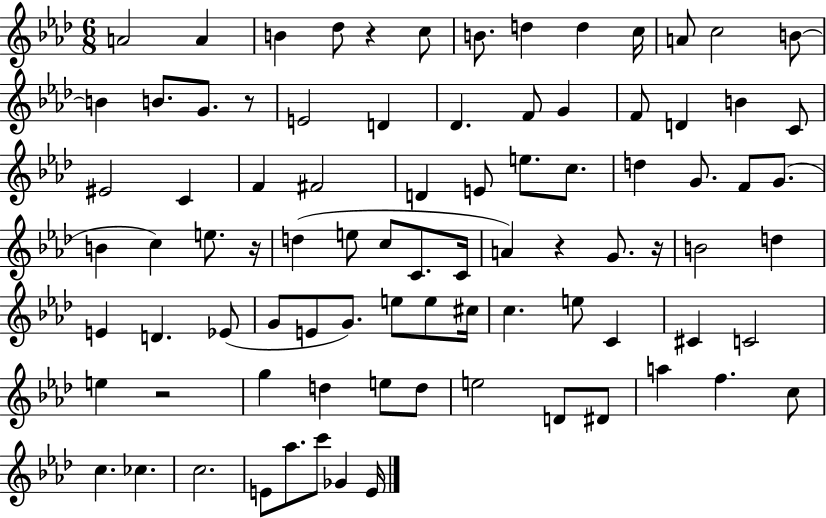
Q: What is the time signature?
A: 6/8